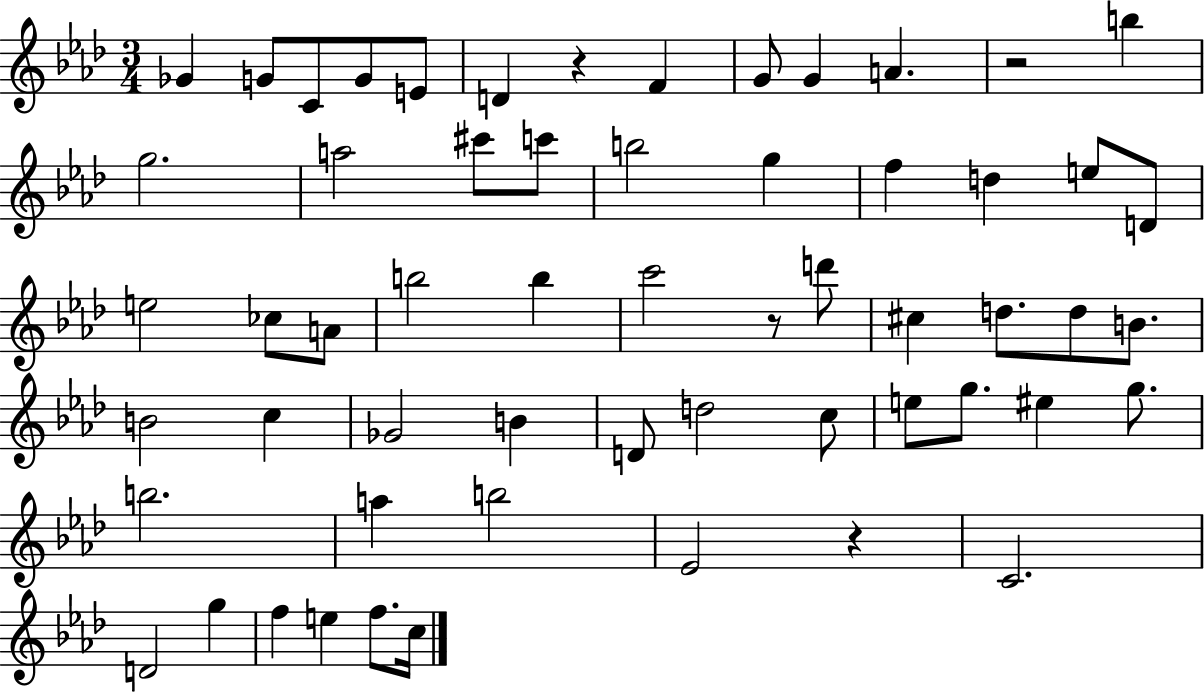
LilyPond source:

{
  \clef treble
  \numericTimeSignature
  \time 3/4
  \key aes \major
  ges'4 g'8 c'8 g'8 e'8 | d'4 r4 f'4 | g'8 g'4 a'4. | r2 b''4 | \break g''2. | a''2 cis'''8 c'''8 | b''2 g''4 | f''4 d''4 e''8 d'8 | \break e''2 ces''8 a'8 | b''2 b''4 | c'''2 r8 d'''8 | cis''4 d''8. d''8 b'8. | \break b'2 c''4 | ges'2 b'4 | d'8 d''2 c''8 | e''8 g''8. eis''4 g''8. | \break b''2. | a''4 b''2 | ees'2 r4 | c'2. | \break d'2 g''4 | f''4 e''4 f''8. c''16 | \bar "|."
}